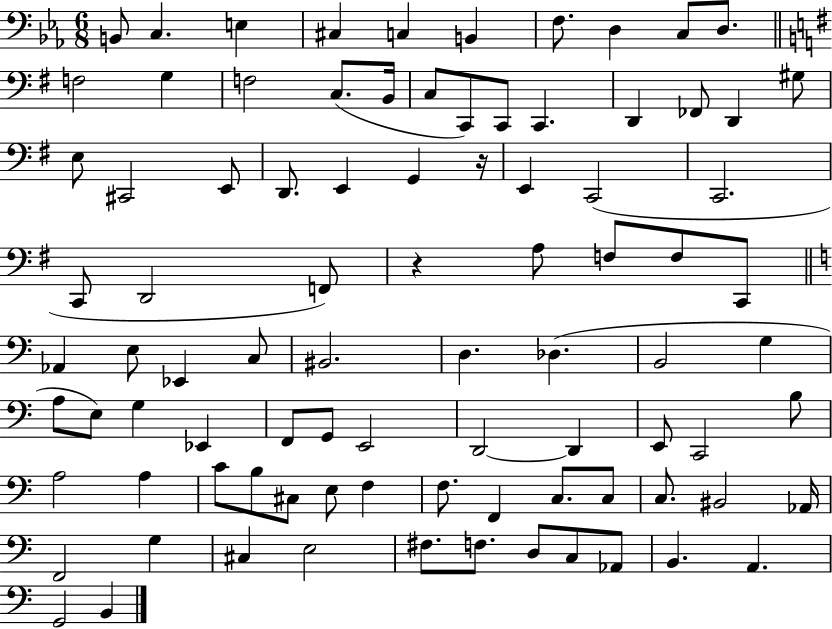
B2/e C3/q. E3/q C#3/q C3/q B2/q F3/e. D3/q C3/e D3/e. F3/h G3/q F3/h C3/e. B2/s C3/e C2/e C2/e C2/q. D2/q Fb2/e D2/q G#3/e E3/e C#2/h E2/e D2/e. E2/q G2/q R/s E2/q C2/h C2/h. C2/e D2/h F2/e R/q A3/e F3/e F3/e C2/e Ab2/q E3/e Eb2/q C3/e B#2/h. D3/q. Db3/q. B2/h G3/q A3/e E3/e G3/q Eb2/q F2/e G2/e E2/h D2/h D2/q E2/e C2/h B3/e A3/h A3/q C4/e B3/e C#3/e E3/e F3/q F3/e. F2/q C3/e. C3/e C3/e. B#2/h Ab2/s F2/h G3/q C#3/q E3/h F#3/e. F3/e. D3/e C3/e Ab2/e B2/q. A2/q. G2/h B2/q